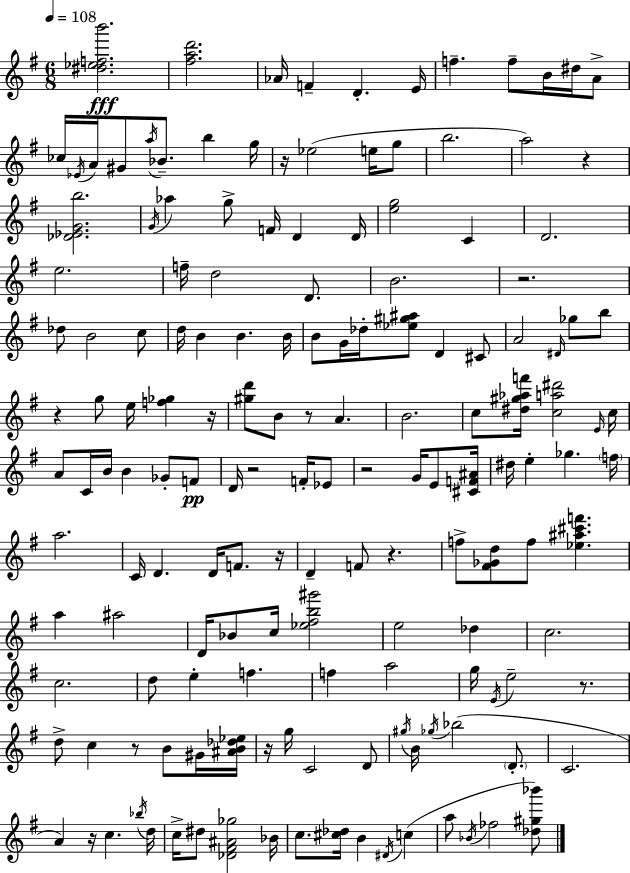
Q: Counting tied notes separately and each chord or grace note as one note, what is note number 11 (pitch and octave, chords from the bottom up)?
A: A4